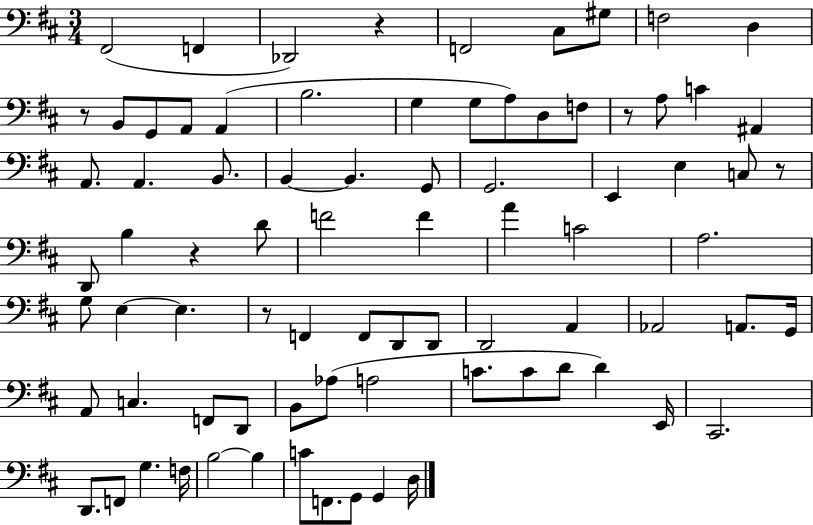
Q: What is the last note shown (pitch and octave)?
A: D3